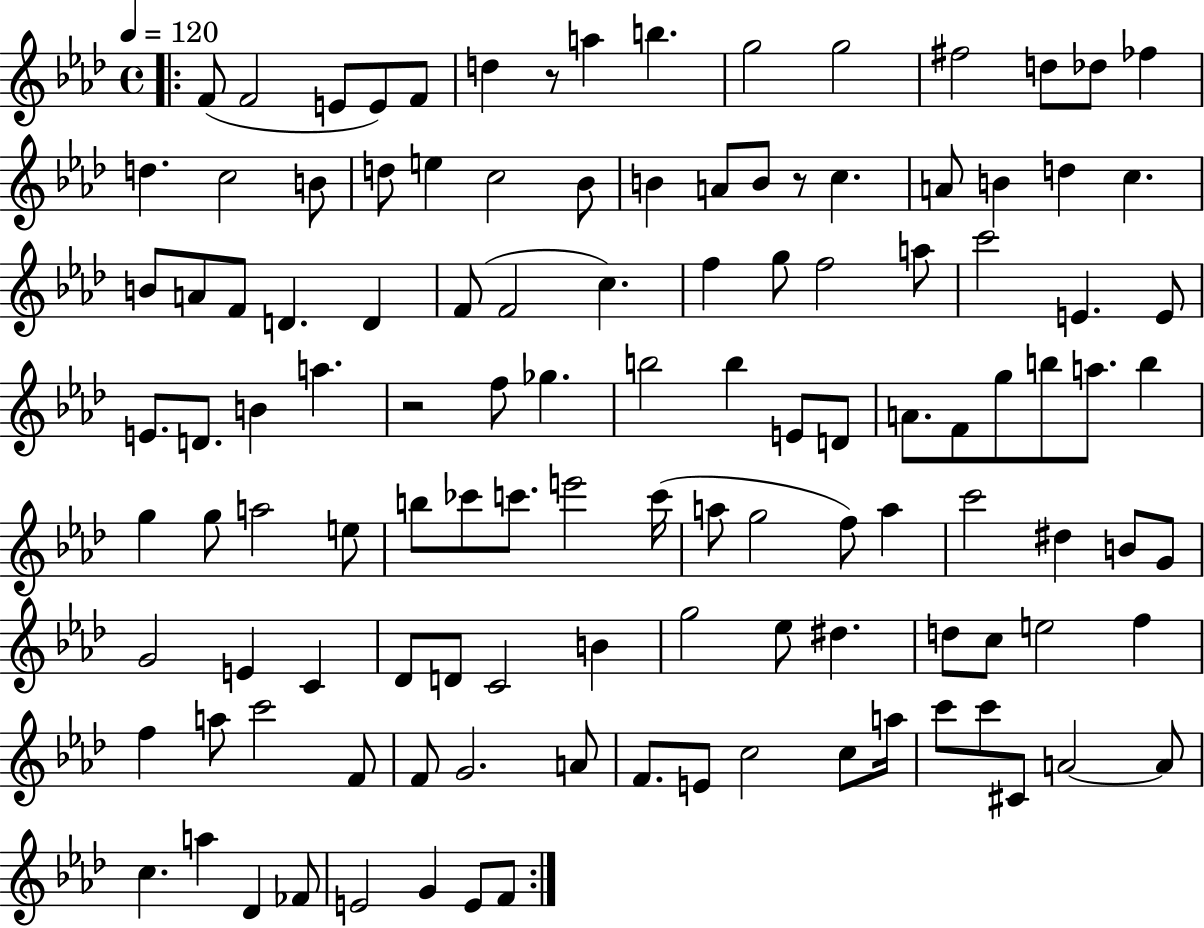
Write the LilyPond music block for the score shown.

{
  \clef treble
  \time 4/4
  \defaultTimeSignature
  \key aes \major
  \tempo 4 = 120
  \repeat volta 2 { \bar ".|:" f'8( f'2 e'8 e'8) f'8 | d''4 r8 a''4 b''4. | g''2 g''2 | fis''2 d''8 des''8 fes''4 | \break d''4. c''2 b'8 | d''8 e''4 c''2 bes'8 | b'4 a'8 b'8 r8 c''4. | a'8 b'4 d''4 c''4. | \break b'8 a'8 f'8 d'4. d'4 | f'8( f'2 c''4.) | f''4 g''8 f''2 a''8 | c'''2 e'4. e'8 | \break e'8. d'8. b'4 a''4. | r2 f''8 ges''4. | b''2 b''4 e'8 d'8 | a'8. f'8 g''8 b''8 a''8. b''4 | \break g''4 g''8 a''2 e''8 | b''8 ces'''8 c'''8. e'''2 c'''16( | a''8 g''2 f''8) a''4 | c'''2 dis''4 b'8 g'8 | \break g'2 e'4 c'4 | des'8 d'8 c'2 b'4 | g''2 ees''8 dis''4. | d''8 c''8 e''2 f''4 | \break f''4 a''8 c'''2 f'8 | f'8 g'2. a'8 | f'8. e'8 c''2 c''8 a''16 | c'''8 c'''8 cis'8 a'2~ a'8 | \break c''4. a''4 des'4 fes'8 | e'2 g'4 e'8 f'8 | }
}